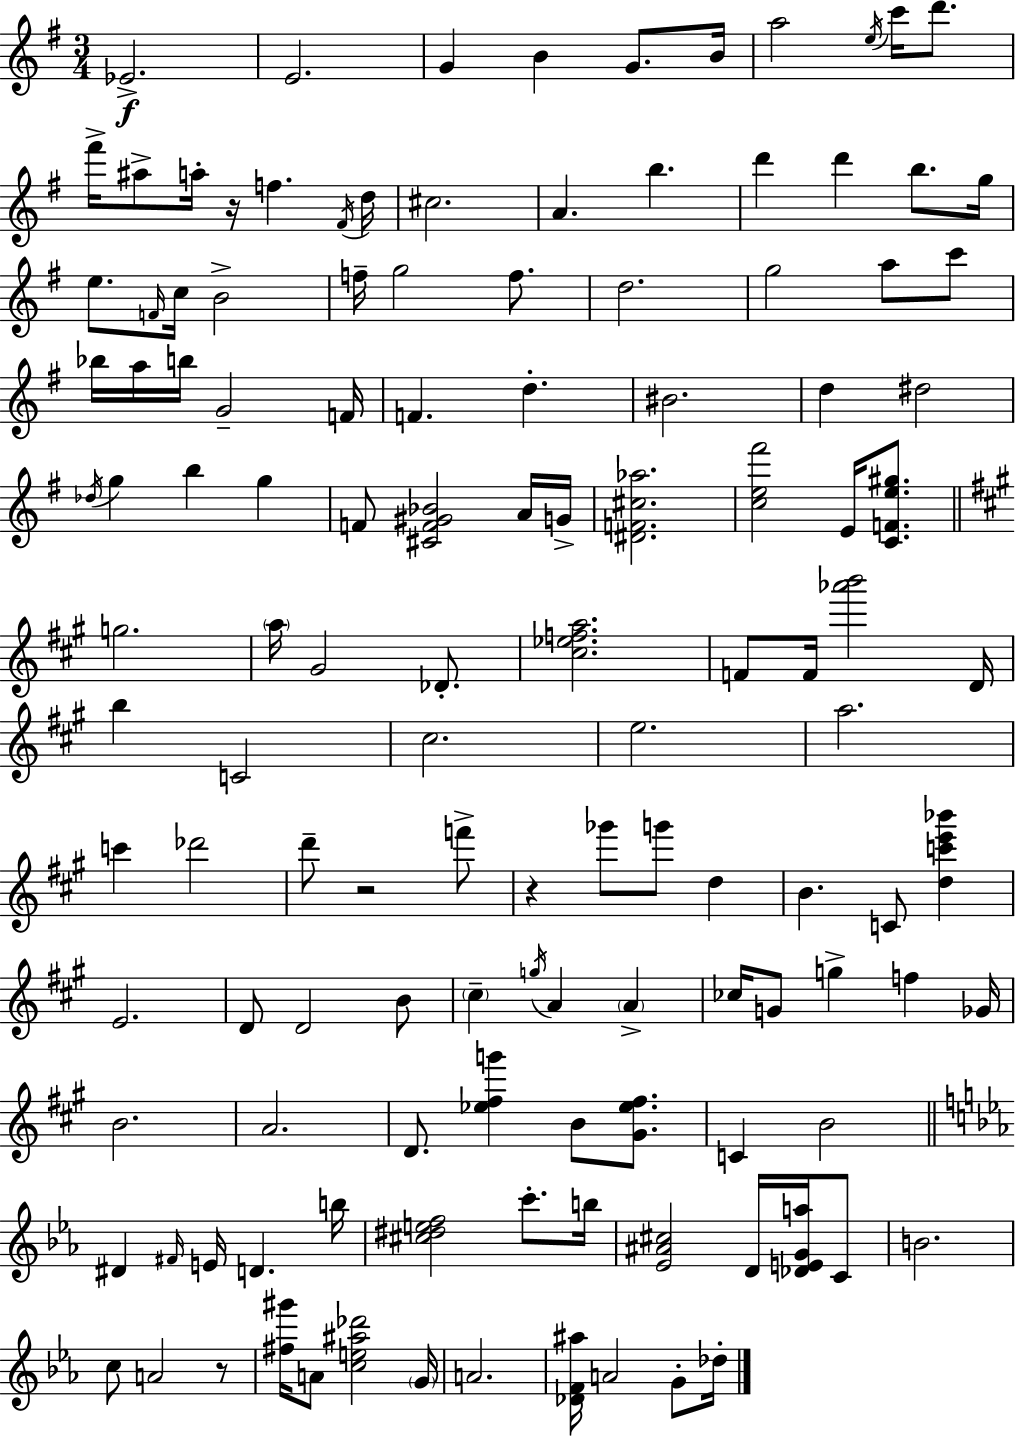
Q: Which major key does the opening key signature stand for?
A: G major